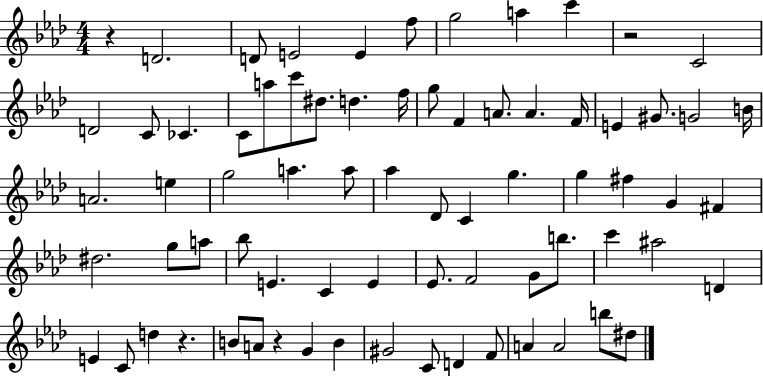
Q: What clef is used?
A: treble